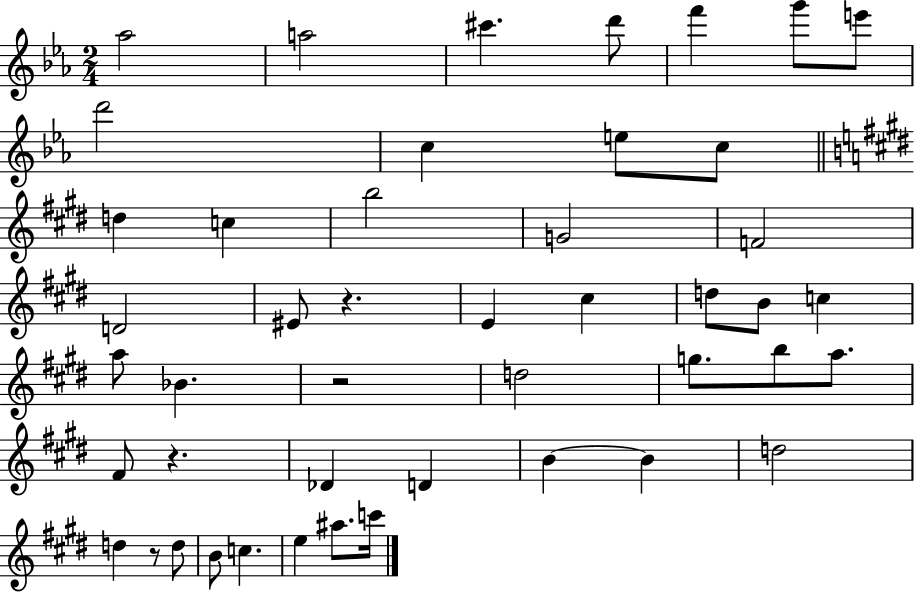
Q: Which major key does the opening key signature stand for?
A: Eb major